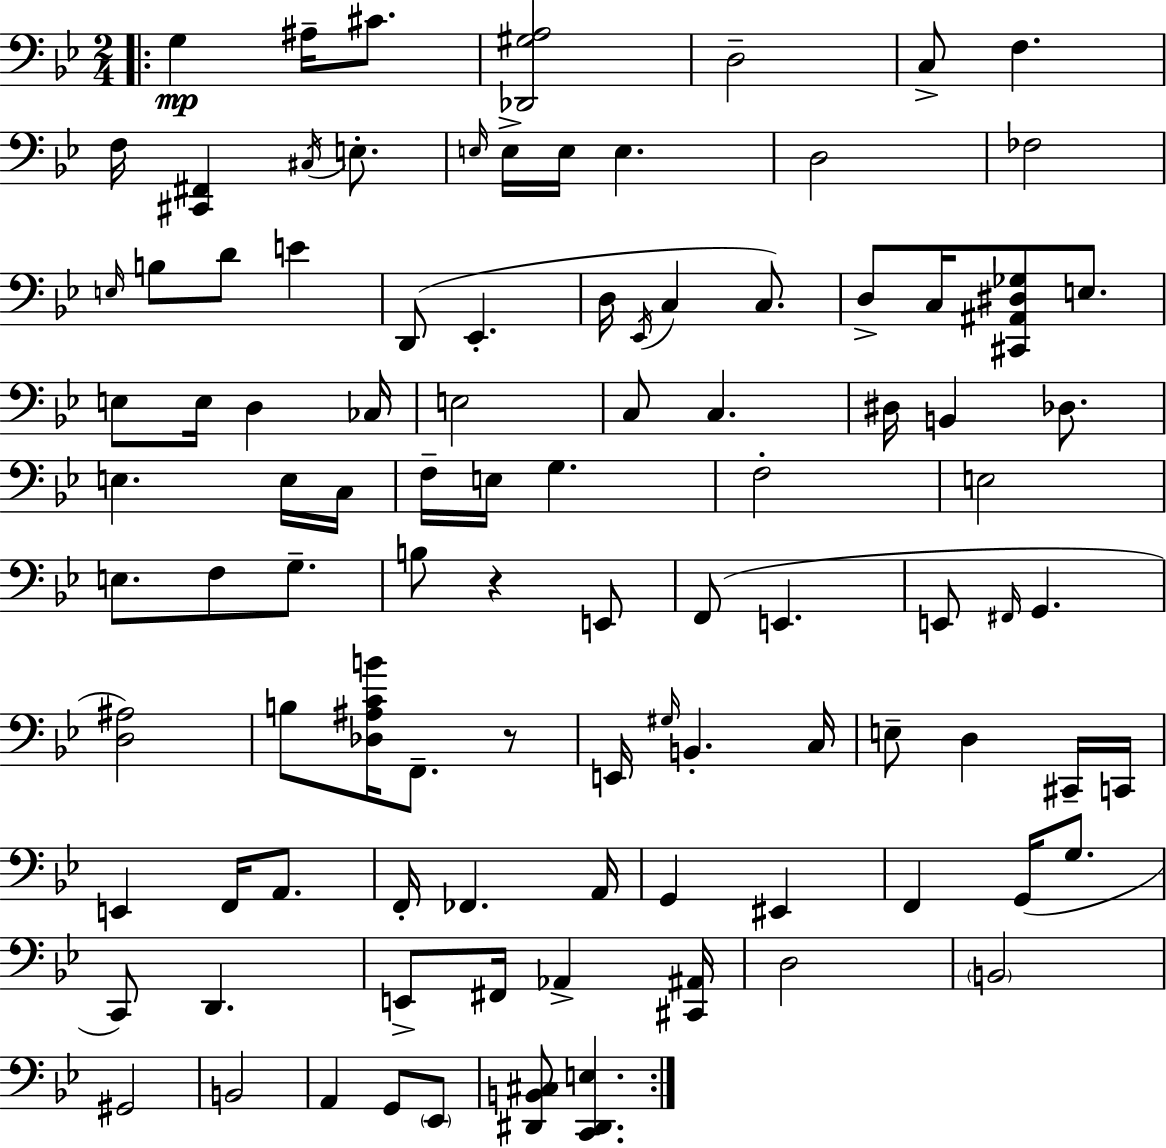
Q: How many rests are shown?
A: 2